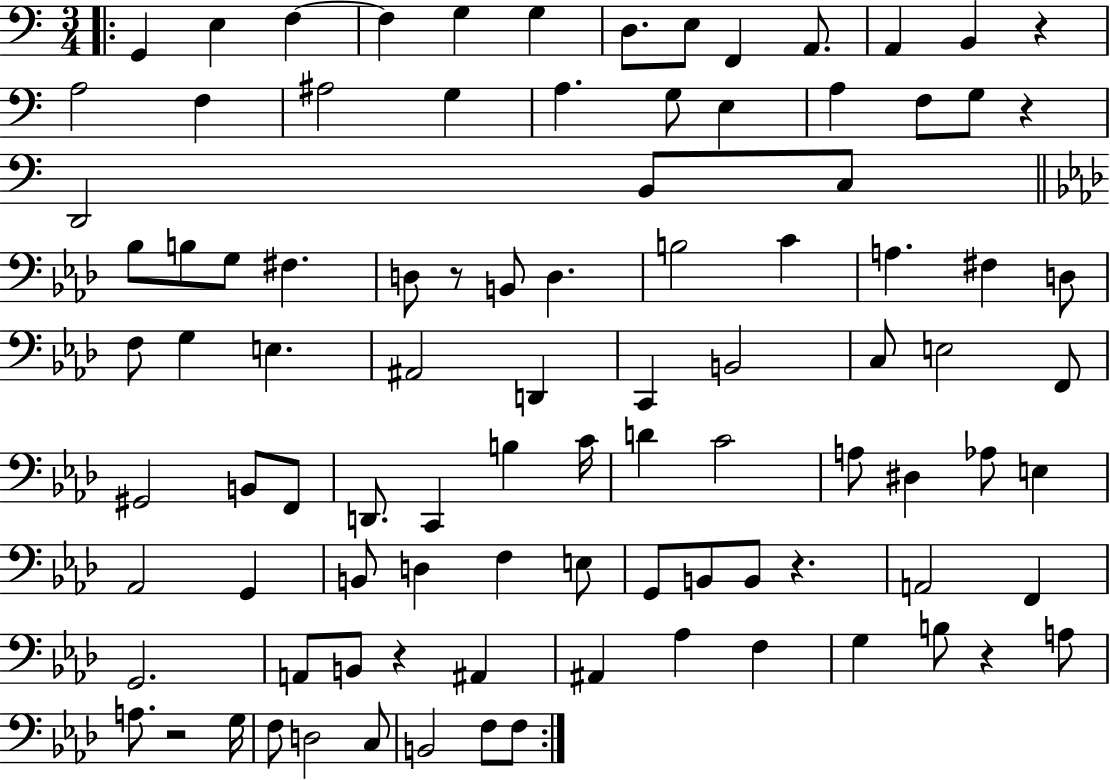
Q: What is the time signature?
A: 3/4